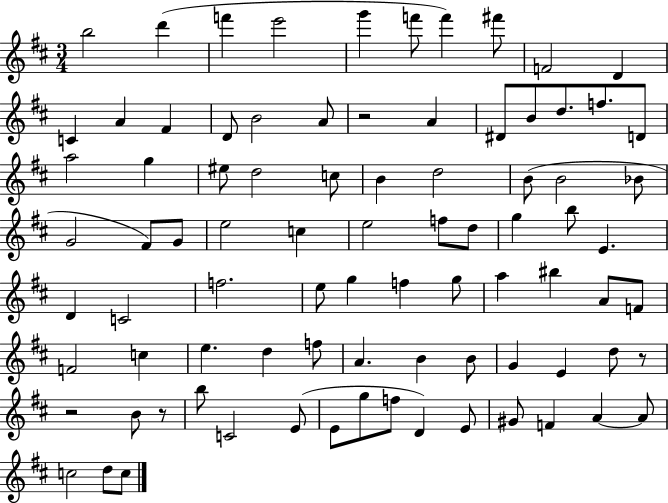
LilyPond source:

{
  \clef treble
  \numericTimeSignature
  \time 3/4
  \key d \major
  b''2 d'''4( | f'''4 e'''2 | g'''4 f'''8 f'''4) fis'''8 | f'2 d'4 | \break c'4 a'4 fis'4 | d'8 b'2 a'8 | r2 a'4 | dis'8 b'8 d''8. f''8. d'8 | \break a''2 g''4 | eis''8 d''2 c''8 | b'4 d''2 | b'8( b'2 bes'8 | \break g'2 fis'8) g'8 | e''2 c''4 | e''2 f''8 d''8 | g''4 b''8 e'4. | \break d'4 c'2 | f''2. | e''8 g''4 f''4 g''8 | a''4 bis''4 a'8 f'8 | \break f'2 c''4 | e''4. d''4 f''8 | a'4. b'4 b'8 | g'4 e'4 d''8 r8 | \break r2 b'8 r8 | b''8 c'2 e'8( | e'8 g''8 f''8 d'4) e'8 | gis'8 f'4 a'4~ a'8 | \break c''2 d''8 c''8 | \bar "|."
}